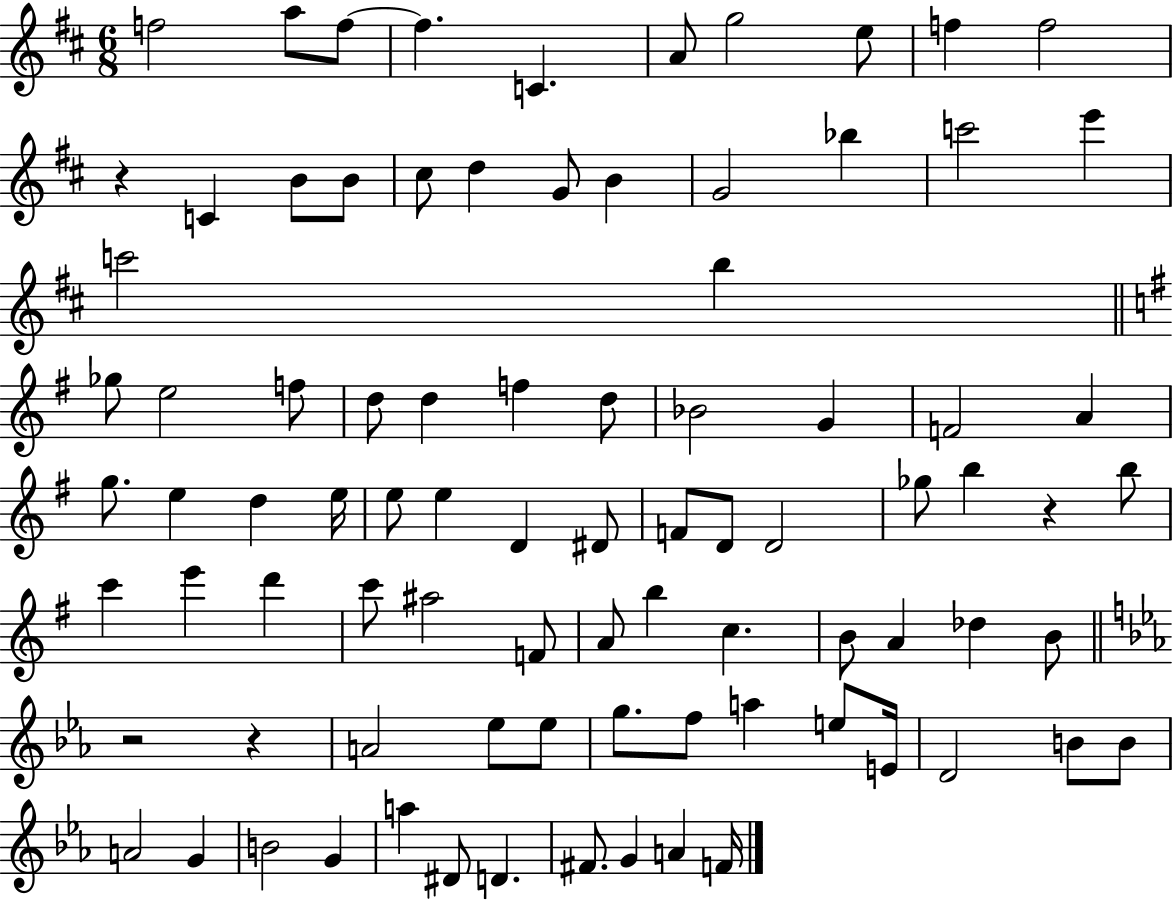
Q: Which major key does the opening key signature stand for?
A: D major